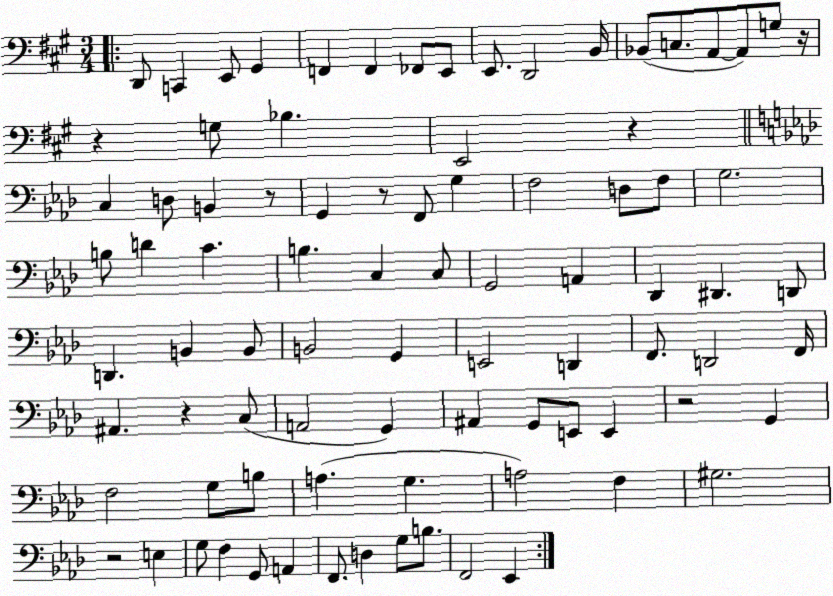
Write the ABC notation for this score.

X:1
T:
M:3/4
L:1/8
K:A clef=bass
|: D,, =C,,2 E,, G,,2 | =F,,2 =F,,2 _F,, E,, | E,,3/2 D,,4 B,,/2 | (_B,, =C,3/2 A,,- A,,) =G, z/2 |
z2 =G, _B,3 | E,,4 z2 ||
K:Fm clef=bass
C,2 =D, =B,,2 z | G,,2 z F,, G,2 | F,4 =D, F, | G,6 |
=B, =D2 C3 | =B,3 C,2 C, | G,,4 =A,,2 | D,,2 ^D,,3 =D,, |
=D,,3 =B,,2 =B,, | =B,,4 G,,2 | =E,,4 =D,,2 | F,,3/2 =D,,4 F,,/2 |
^A,,3 z2 (C, | =A,,4 G,,2) | ^A,,2 G,, =E,, =E,,2 | z4 G,,2 |
F,4 G, =B, | (=A,3 G,3 | =A,4) F,2 | ^G,6 |
z4 =E,2 | G, F,2 G,, =A,,2 | F,,3/2 =D,2 G, =B,3/2 | F,,4 E,,2 :|